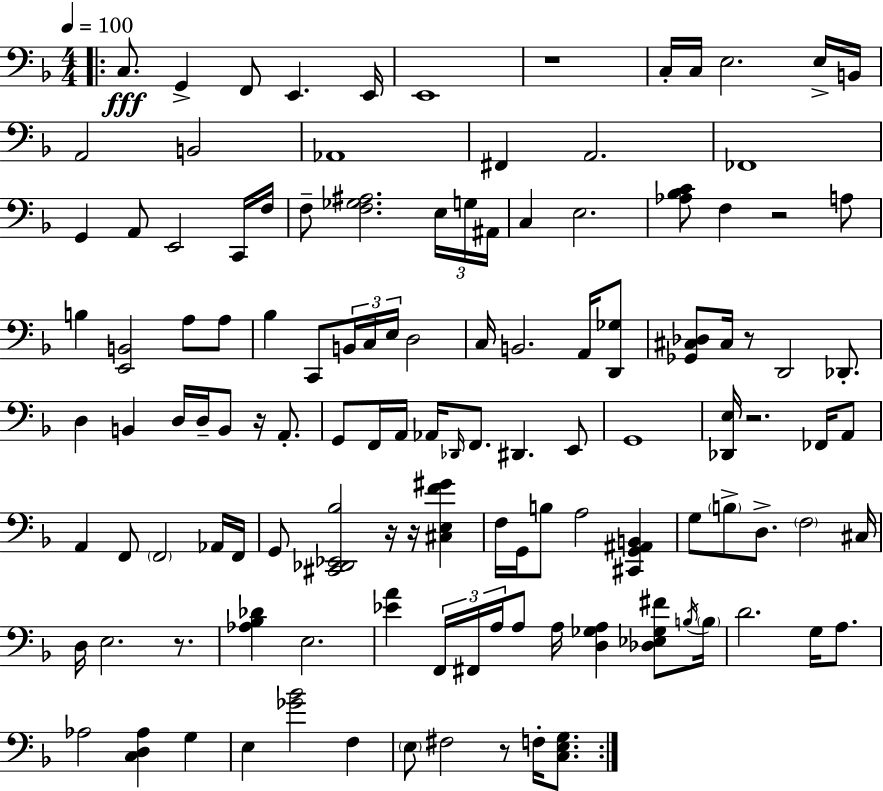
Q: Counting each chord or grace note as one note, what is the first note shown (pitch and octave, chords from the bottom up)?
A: C3